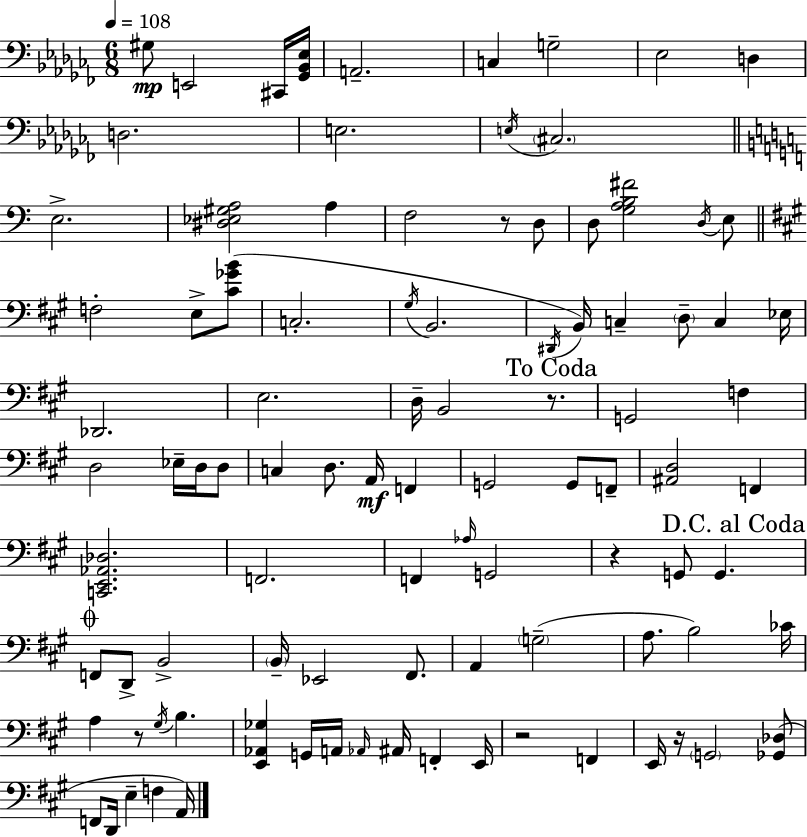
G#3/e E2/h C#2/s [Gb2,Bb2,Eb3]/s A2/h. C3/q G3/h Eb3/h D3/q D3/h. E3/h. {E3/s} C#3/h. E3/h. [D#3,Eb3,G#3,A3]/h A3/q F3/h R/e D3/e D3/e [G3,A3,B3,F#4]/h {D3/s} E3/e F3/h E3/e [C#4,Gb4,B4]/e C3/h. {G#3/s} B2/h. {D#2/s} B2/s C3/q D3/e C3/q Eb3/s Db2/h. E3/h. D3/s B2/h R/e. G2/h F3/q D3/h Eb3/s D3/s D3/e C3/q D3/e. A2/s F2/q G2/h G2/e F2/e [A#2,D3]/h F2/q [C2,E2,Ab2,Db3]/h. F2/h. F2/q {Ab3/s} G2/h R/q G2/e G2/q. F2/e D2/e B2/h B2/s Eb2/h F#2/e. A2/q G3/h A3/e. B3/h Cb4/s A3/q R/e {G#3/s} B3/q. [E2,Ab2,Gb3]/q G2/s A2/s {Ab2/s} A#2/s F2/q E2/s R/h F2/q E2/s R/s G2/h [Gb2,Db3]/e F2/e D2/s E3/q F3/q A2/s